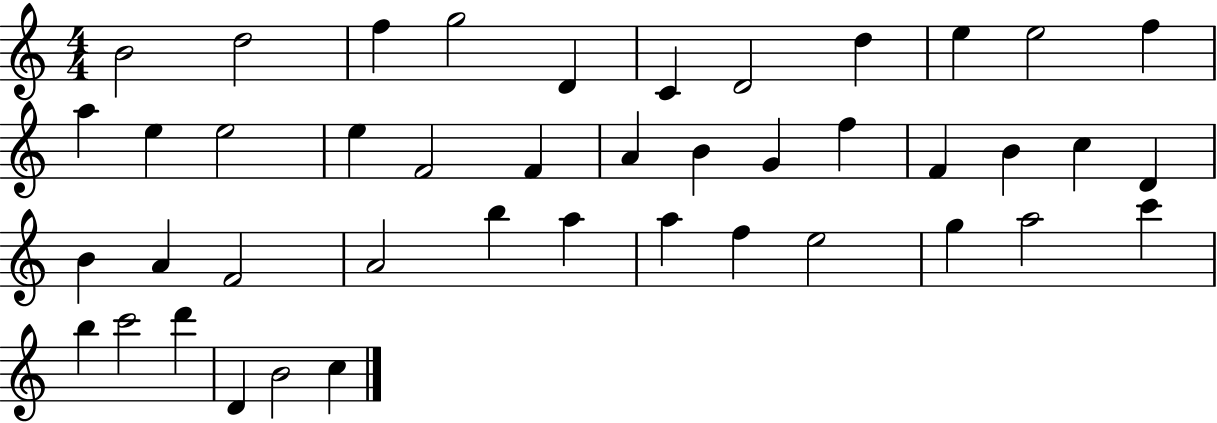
B4/h D5/h F5/q G5/h D4/q C4/q D4/h D5/q E5/q E5/h F5/q A5/q E5/q E5/h E5/q F4/h F4/q A4/q B4/q G4/q F5/q F4/q B4/q C5/q D4/q B4/q A4/q F4/h A4/h B5/q A5/q A5/q F5/q E5/h G5/q A5/h C6/q B5/q C6/h D6/q D4/q B4/h C5/q